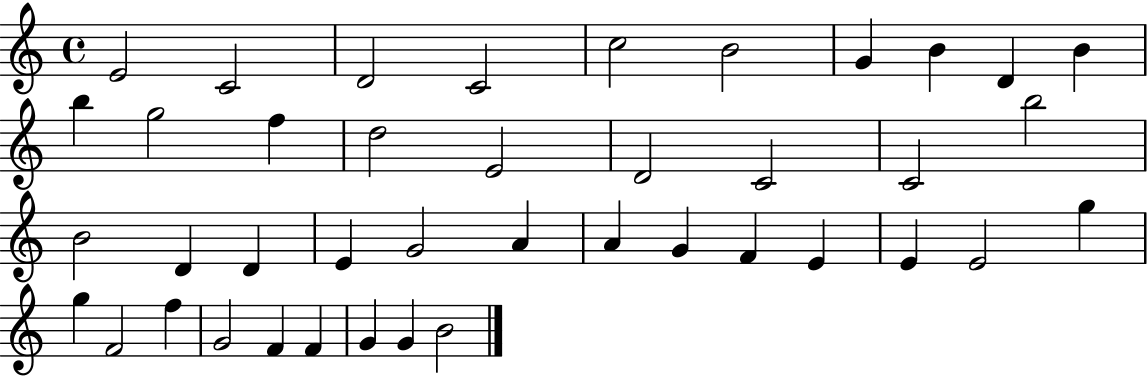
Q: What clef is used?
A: treble